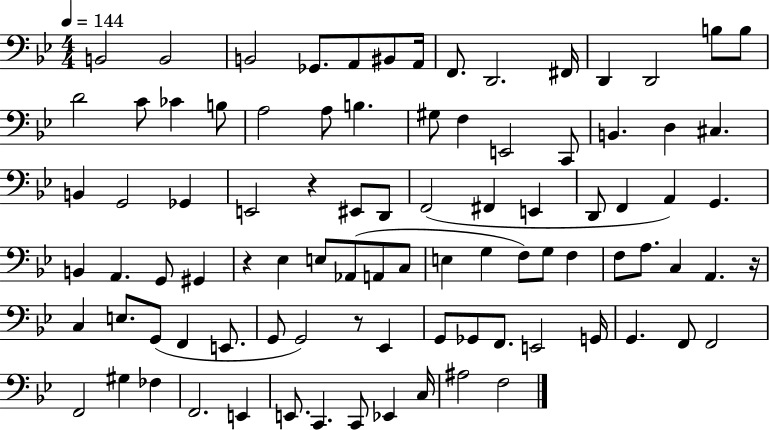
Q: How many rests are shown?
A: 4